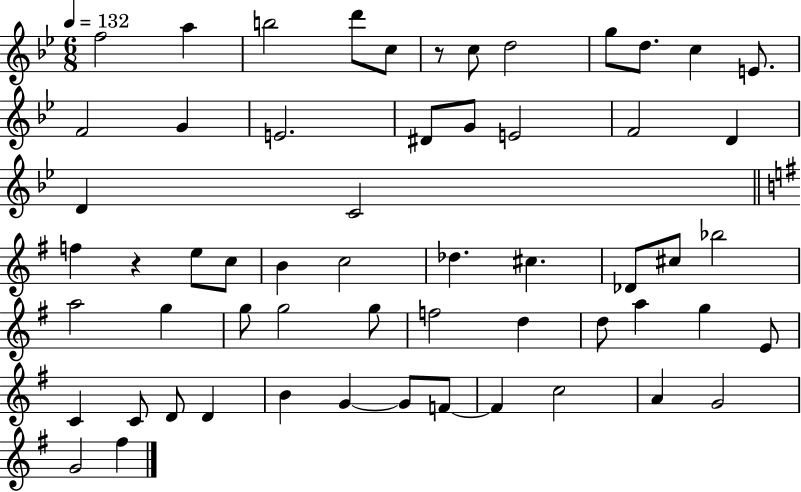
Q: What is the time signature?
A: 6/8